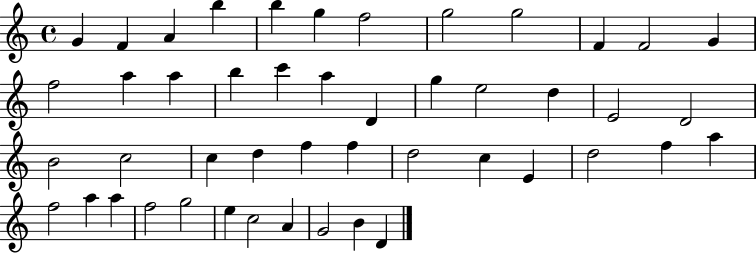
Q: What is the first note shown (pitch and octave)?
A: G4